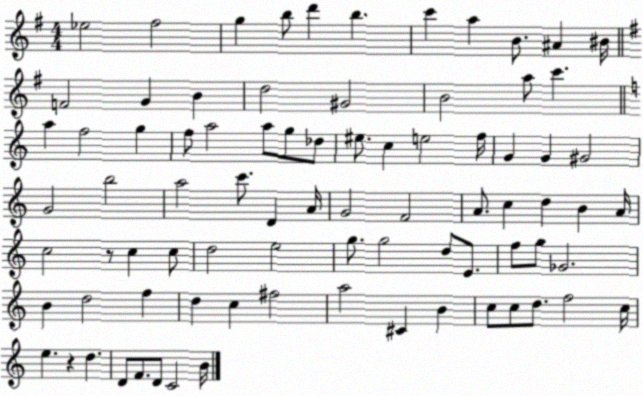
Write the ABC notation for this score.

X:1
T:
M:4/4
L:1/8
K:G
_e4 f4 | g2 b d'2 b3 | c'2 a2 B3/2 ^A2 ^B/2 ||
K:Em
=F4 G2 B2 | d4 ^G4 | B4 a c'3 ||
K:C
a2 f4 g2 | f a4 a g _d | ^e3/2 c2 =e4 f/2 | G2 G2 ^G4 |
G4 b4 | a4 c'3/2 D2 A/2 | G4 F4 | A3/2 c2 d2 B2 A/2 |
c4 z c2 c | d4 e4 | g3/2 g4 d E3/2 | f g _G6 |
B2 d4 f2 | d2 c2 ^f4 | a4 ^C2 B2 | c c d3/2 f4 c/2 |
e3 z2 d3 | D F3/2 D C4 B/2 |]